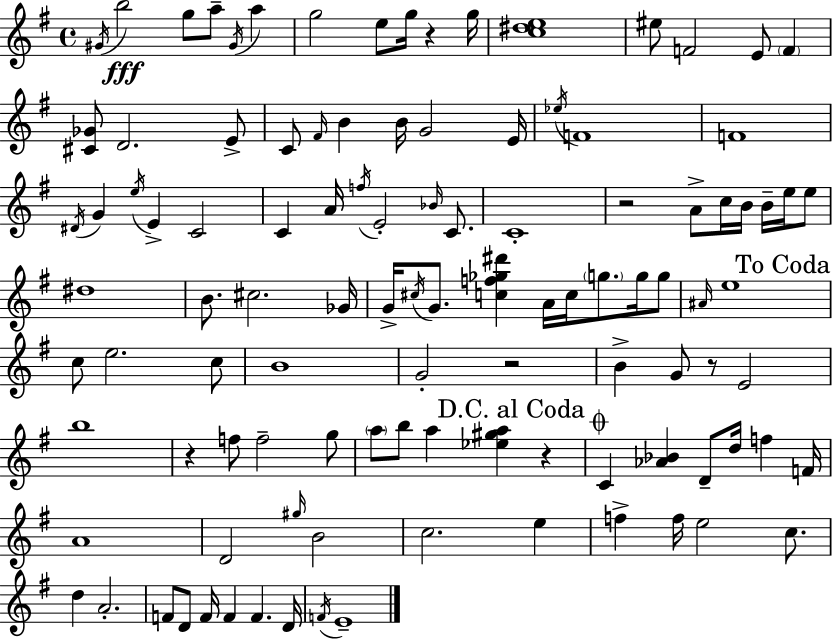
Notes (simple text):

{G#4/s} B5/h G5/e A5/e {G#4/s} A5/q G5/h E5/e G5/s R/q G5/s [C5,D#5,E5]/w E#5/e F4/h E4/e F4/q [C#4,Gb4]/e D4/h. E4/e C4/e {F#4/s} B4/q B4/s G4/h E4/s {Eb5/s} F4/w F4/w {D#4/s} G4/q {E5/s} E4/q C4/h C4/q A4/s {F5/s} E4/h {Bb4/s} C4/e. C4/w R/h A4/e C5/s B4/s B4/s E5/s E5/e D#5/w B4/e. C#5/h. Gb4/s G4/s {C#5/s} G4/e. [C5,F5,Gb5,D#6]/q A4/s C5/s G5/e. G5/s G5/e {A#4/s} E5/w C5/e E5/h. C5/e B4/w G4/h R/h B4/q G4/e R/e E4/h B5/w R/q F5/e F5/h G5/e A5/e B5/e A5/q [Eb5,G#5,A5]/q R/q C4/q [Ab4,Bb4]/q D4/e D5/s F5/q F4/s A4/w D4/h {G#5/s} B4/h C5/h. E5/q F5/q F5/s E5/h C5/e. D5/q A4/h. F4/e D4/e F4/s F4/q F4/q. D4/s {F4/s} E4/w